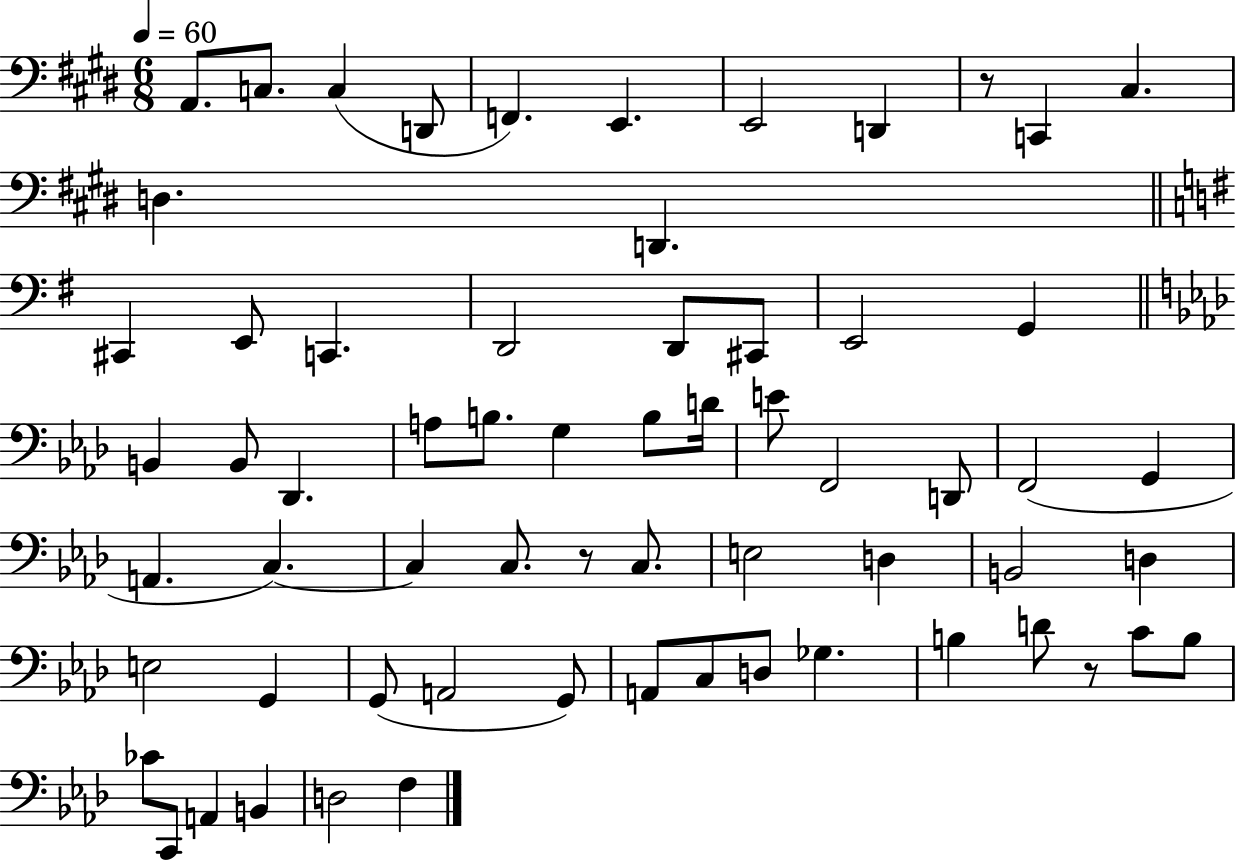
A2/e. C3/e. C3/q D2/e F2/q. E2/q. E2/h D2/q R/e C2/q C#3/q. D3/q. D2/q. C#2/q E2/e C2/q. D2/h D2/e C#2/e E2/h G2/q B2/q B2/e Db2/q. A3/e B3/e. G3/q B3/e D4/s E4/e F2/h D2/e F2/h G2/q A2/q. C3/q. C3/q C3/e. R/e C3/e. E3/h D3/q B2/h D3/q E3/h G2/q G2/e A2/h G2/e A2/e C3/e D3/e Gb3/q. B3/q D4/e R/e C4/e B3/e Cb4/e C2/e A2/q B2/q D3/h F3/q